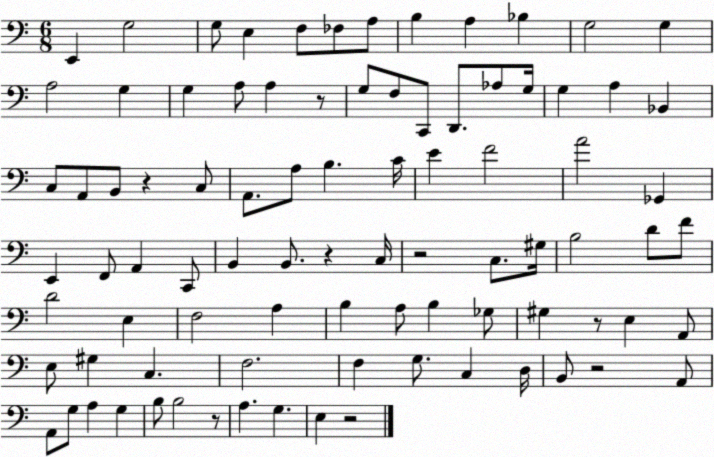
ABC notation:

X:1
T:
M:6/8
L:1/8
K:C clef=bass
E,,2 G,4 | G, E,2 F, _F, A, | B,2 A,2 _B,2 | G,4 G,2 |
A,4 G,2 | G,2 A, A,2 z | G, F, C,, D,,3/2 _A, G,/2 | G,2 A,2 _B,,2 |
C, A,, B,, z2 C, | A,,3/2 A, B,3 C/2 | E2 F4 | A4 _G,,2 |
E,,2 F,, A,,2 C,, | B,,2 B,,3/2 z2 C,/2 | z4 C,3/2 ^G,/2 | B,4 D F |
D4 E,2 | F,4 A,2 | B,2 A, B,2 _G, | ^G,2 z E,2 A,, |
E, ^G,2 C,3 | F,6 | F,2 G,3/2 C,2 D,/2 | B,, z4 A,, |
A,, G, A,2 G,2 | B, B,4 z | A,3 G,3 | E,2 z4 |]